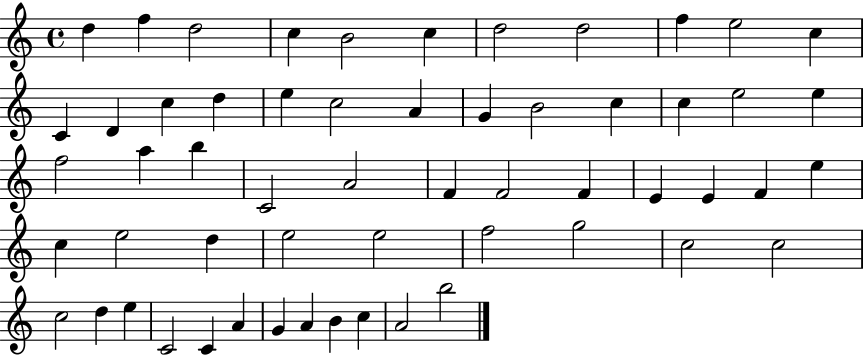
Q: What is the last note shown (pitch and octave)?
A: B5